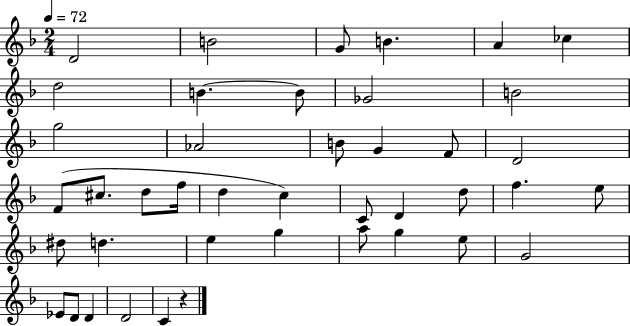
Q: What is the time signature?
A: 2/4